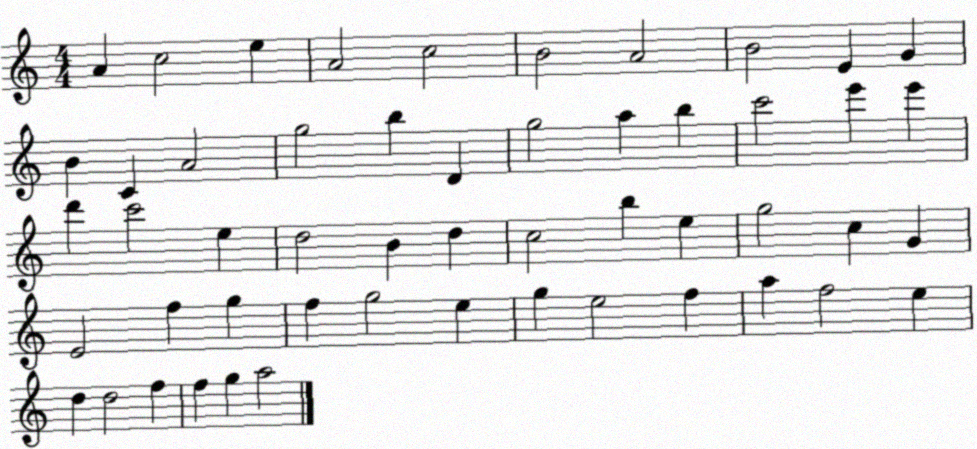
X:1
T:
M:4/4
L:1/8
K:C
A2 c4 e2 | A4 c4 | B4 A4 | B4 E2 G2 |
B2 C2 A4 | g4 b2 D2 | g4 a2 b2 | c'4 e'2 e'2 |
d'2 c'4 e2 | d4 B2 d2 | c4 b2 e2 | g4 c2 G2 |
E4 f2 g2 | f2 g4 e2 | g2 e4 f2 | a2 f4 e2 |
d2 d4 f2 | f2 g2 a4 |]